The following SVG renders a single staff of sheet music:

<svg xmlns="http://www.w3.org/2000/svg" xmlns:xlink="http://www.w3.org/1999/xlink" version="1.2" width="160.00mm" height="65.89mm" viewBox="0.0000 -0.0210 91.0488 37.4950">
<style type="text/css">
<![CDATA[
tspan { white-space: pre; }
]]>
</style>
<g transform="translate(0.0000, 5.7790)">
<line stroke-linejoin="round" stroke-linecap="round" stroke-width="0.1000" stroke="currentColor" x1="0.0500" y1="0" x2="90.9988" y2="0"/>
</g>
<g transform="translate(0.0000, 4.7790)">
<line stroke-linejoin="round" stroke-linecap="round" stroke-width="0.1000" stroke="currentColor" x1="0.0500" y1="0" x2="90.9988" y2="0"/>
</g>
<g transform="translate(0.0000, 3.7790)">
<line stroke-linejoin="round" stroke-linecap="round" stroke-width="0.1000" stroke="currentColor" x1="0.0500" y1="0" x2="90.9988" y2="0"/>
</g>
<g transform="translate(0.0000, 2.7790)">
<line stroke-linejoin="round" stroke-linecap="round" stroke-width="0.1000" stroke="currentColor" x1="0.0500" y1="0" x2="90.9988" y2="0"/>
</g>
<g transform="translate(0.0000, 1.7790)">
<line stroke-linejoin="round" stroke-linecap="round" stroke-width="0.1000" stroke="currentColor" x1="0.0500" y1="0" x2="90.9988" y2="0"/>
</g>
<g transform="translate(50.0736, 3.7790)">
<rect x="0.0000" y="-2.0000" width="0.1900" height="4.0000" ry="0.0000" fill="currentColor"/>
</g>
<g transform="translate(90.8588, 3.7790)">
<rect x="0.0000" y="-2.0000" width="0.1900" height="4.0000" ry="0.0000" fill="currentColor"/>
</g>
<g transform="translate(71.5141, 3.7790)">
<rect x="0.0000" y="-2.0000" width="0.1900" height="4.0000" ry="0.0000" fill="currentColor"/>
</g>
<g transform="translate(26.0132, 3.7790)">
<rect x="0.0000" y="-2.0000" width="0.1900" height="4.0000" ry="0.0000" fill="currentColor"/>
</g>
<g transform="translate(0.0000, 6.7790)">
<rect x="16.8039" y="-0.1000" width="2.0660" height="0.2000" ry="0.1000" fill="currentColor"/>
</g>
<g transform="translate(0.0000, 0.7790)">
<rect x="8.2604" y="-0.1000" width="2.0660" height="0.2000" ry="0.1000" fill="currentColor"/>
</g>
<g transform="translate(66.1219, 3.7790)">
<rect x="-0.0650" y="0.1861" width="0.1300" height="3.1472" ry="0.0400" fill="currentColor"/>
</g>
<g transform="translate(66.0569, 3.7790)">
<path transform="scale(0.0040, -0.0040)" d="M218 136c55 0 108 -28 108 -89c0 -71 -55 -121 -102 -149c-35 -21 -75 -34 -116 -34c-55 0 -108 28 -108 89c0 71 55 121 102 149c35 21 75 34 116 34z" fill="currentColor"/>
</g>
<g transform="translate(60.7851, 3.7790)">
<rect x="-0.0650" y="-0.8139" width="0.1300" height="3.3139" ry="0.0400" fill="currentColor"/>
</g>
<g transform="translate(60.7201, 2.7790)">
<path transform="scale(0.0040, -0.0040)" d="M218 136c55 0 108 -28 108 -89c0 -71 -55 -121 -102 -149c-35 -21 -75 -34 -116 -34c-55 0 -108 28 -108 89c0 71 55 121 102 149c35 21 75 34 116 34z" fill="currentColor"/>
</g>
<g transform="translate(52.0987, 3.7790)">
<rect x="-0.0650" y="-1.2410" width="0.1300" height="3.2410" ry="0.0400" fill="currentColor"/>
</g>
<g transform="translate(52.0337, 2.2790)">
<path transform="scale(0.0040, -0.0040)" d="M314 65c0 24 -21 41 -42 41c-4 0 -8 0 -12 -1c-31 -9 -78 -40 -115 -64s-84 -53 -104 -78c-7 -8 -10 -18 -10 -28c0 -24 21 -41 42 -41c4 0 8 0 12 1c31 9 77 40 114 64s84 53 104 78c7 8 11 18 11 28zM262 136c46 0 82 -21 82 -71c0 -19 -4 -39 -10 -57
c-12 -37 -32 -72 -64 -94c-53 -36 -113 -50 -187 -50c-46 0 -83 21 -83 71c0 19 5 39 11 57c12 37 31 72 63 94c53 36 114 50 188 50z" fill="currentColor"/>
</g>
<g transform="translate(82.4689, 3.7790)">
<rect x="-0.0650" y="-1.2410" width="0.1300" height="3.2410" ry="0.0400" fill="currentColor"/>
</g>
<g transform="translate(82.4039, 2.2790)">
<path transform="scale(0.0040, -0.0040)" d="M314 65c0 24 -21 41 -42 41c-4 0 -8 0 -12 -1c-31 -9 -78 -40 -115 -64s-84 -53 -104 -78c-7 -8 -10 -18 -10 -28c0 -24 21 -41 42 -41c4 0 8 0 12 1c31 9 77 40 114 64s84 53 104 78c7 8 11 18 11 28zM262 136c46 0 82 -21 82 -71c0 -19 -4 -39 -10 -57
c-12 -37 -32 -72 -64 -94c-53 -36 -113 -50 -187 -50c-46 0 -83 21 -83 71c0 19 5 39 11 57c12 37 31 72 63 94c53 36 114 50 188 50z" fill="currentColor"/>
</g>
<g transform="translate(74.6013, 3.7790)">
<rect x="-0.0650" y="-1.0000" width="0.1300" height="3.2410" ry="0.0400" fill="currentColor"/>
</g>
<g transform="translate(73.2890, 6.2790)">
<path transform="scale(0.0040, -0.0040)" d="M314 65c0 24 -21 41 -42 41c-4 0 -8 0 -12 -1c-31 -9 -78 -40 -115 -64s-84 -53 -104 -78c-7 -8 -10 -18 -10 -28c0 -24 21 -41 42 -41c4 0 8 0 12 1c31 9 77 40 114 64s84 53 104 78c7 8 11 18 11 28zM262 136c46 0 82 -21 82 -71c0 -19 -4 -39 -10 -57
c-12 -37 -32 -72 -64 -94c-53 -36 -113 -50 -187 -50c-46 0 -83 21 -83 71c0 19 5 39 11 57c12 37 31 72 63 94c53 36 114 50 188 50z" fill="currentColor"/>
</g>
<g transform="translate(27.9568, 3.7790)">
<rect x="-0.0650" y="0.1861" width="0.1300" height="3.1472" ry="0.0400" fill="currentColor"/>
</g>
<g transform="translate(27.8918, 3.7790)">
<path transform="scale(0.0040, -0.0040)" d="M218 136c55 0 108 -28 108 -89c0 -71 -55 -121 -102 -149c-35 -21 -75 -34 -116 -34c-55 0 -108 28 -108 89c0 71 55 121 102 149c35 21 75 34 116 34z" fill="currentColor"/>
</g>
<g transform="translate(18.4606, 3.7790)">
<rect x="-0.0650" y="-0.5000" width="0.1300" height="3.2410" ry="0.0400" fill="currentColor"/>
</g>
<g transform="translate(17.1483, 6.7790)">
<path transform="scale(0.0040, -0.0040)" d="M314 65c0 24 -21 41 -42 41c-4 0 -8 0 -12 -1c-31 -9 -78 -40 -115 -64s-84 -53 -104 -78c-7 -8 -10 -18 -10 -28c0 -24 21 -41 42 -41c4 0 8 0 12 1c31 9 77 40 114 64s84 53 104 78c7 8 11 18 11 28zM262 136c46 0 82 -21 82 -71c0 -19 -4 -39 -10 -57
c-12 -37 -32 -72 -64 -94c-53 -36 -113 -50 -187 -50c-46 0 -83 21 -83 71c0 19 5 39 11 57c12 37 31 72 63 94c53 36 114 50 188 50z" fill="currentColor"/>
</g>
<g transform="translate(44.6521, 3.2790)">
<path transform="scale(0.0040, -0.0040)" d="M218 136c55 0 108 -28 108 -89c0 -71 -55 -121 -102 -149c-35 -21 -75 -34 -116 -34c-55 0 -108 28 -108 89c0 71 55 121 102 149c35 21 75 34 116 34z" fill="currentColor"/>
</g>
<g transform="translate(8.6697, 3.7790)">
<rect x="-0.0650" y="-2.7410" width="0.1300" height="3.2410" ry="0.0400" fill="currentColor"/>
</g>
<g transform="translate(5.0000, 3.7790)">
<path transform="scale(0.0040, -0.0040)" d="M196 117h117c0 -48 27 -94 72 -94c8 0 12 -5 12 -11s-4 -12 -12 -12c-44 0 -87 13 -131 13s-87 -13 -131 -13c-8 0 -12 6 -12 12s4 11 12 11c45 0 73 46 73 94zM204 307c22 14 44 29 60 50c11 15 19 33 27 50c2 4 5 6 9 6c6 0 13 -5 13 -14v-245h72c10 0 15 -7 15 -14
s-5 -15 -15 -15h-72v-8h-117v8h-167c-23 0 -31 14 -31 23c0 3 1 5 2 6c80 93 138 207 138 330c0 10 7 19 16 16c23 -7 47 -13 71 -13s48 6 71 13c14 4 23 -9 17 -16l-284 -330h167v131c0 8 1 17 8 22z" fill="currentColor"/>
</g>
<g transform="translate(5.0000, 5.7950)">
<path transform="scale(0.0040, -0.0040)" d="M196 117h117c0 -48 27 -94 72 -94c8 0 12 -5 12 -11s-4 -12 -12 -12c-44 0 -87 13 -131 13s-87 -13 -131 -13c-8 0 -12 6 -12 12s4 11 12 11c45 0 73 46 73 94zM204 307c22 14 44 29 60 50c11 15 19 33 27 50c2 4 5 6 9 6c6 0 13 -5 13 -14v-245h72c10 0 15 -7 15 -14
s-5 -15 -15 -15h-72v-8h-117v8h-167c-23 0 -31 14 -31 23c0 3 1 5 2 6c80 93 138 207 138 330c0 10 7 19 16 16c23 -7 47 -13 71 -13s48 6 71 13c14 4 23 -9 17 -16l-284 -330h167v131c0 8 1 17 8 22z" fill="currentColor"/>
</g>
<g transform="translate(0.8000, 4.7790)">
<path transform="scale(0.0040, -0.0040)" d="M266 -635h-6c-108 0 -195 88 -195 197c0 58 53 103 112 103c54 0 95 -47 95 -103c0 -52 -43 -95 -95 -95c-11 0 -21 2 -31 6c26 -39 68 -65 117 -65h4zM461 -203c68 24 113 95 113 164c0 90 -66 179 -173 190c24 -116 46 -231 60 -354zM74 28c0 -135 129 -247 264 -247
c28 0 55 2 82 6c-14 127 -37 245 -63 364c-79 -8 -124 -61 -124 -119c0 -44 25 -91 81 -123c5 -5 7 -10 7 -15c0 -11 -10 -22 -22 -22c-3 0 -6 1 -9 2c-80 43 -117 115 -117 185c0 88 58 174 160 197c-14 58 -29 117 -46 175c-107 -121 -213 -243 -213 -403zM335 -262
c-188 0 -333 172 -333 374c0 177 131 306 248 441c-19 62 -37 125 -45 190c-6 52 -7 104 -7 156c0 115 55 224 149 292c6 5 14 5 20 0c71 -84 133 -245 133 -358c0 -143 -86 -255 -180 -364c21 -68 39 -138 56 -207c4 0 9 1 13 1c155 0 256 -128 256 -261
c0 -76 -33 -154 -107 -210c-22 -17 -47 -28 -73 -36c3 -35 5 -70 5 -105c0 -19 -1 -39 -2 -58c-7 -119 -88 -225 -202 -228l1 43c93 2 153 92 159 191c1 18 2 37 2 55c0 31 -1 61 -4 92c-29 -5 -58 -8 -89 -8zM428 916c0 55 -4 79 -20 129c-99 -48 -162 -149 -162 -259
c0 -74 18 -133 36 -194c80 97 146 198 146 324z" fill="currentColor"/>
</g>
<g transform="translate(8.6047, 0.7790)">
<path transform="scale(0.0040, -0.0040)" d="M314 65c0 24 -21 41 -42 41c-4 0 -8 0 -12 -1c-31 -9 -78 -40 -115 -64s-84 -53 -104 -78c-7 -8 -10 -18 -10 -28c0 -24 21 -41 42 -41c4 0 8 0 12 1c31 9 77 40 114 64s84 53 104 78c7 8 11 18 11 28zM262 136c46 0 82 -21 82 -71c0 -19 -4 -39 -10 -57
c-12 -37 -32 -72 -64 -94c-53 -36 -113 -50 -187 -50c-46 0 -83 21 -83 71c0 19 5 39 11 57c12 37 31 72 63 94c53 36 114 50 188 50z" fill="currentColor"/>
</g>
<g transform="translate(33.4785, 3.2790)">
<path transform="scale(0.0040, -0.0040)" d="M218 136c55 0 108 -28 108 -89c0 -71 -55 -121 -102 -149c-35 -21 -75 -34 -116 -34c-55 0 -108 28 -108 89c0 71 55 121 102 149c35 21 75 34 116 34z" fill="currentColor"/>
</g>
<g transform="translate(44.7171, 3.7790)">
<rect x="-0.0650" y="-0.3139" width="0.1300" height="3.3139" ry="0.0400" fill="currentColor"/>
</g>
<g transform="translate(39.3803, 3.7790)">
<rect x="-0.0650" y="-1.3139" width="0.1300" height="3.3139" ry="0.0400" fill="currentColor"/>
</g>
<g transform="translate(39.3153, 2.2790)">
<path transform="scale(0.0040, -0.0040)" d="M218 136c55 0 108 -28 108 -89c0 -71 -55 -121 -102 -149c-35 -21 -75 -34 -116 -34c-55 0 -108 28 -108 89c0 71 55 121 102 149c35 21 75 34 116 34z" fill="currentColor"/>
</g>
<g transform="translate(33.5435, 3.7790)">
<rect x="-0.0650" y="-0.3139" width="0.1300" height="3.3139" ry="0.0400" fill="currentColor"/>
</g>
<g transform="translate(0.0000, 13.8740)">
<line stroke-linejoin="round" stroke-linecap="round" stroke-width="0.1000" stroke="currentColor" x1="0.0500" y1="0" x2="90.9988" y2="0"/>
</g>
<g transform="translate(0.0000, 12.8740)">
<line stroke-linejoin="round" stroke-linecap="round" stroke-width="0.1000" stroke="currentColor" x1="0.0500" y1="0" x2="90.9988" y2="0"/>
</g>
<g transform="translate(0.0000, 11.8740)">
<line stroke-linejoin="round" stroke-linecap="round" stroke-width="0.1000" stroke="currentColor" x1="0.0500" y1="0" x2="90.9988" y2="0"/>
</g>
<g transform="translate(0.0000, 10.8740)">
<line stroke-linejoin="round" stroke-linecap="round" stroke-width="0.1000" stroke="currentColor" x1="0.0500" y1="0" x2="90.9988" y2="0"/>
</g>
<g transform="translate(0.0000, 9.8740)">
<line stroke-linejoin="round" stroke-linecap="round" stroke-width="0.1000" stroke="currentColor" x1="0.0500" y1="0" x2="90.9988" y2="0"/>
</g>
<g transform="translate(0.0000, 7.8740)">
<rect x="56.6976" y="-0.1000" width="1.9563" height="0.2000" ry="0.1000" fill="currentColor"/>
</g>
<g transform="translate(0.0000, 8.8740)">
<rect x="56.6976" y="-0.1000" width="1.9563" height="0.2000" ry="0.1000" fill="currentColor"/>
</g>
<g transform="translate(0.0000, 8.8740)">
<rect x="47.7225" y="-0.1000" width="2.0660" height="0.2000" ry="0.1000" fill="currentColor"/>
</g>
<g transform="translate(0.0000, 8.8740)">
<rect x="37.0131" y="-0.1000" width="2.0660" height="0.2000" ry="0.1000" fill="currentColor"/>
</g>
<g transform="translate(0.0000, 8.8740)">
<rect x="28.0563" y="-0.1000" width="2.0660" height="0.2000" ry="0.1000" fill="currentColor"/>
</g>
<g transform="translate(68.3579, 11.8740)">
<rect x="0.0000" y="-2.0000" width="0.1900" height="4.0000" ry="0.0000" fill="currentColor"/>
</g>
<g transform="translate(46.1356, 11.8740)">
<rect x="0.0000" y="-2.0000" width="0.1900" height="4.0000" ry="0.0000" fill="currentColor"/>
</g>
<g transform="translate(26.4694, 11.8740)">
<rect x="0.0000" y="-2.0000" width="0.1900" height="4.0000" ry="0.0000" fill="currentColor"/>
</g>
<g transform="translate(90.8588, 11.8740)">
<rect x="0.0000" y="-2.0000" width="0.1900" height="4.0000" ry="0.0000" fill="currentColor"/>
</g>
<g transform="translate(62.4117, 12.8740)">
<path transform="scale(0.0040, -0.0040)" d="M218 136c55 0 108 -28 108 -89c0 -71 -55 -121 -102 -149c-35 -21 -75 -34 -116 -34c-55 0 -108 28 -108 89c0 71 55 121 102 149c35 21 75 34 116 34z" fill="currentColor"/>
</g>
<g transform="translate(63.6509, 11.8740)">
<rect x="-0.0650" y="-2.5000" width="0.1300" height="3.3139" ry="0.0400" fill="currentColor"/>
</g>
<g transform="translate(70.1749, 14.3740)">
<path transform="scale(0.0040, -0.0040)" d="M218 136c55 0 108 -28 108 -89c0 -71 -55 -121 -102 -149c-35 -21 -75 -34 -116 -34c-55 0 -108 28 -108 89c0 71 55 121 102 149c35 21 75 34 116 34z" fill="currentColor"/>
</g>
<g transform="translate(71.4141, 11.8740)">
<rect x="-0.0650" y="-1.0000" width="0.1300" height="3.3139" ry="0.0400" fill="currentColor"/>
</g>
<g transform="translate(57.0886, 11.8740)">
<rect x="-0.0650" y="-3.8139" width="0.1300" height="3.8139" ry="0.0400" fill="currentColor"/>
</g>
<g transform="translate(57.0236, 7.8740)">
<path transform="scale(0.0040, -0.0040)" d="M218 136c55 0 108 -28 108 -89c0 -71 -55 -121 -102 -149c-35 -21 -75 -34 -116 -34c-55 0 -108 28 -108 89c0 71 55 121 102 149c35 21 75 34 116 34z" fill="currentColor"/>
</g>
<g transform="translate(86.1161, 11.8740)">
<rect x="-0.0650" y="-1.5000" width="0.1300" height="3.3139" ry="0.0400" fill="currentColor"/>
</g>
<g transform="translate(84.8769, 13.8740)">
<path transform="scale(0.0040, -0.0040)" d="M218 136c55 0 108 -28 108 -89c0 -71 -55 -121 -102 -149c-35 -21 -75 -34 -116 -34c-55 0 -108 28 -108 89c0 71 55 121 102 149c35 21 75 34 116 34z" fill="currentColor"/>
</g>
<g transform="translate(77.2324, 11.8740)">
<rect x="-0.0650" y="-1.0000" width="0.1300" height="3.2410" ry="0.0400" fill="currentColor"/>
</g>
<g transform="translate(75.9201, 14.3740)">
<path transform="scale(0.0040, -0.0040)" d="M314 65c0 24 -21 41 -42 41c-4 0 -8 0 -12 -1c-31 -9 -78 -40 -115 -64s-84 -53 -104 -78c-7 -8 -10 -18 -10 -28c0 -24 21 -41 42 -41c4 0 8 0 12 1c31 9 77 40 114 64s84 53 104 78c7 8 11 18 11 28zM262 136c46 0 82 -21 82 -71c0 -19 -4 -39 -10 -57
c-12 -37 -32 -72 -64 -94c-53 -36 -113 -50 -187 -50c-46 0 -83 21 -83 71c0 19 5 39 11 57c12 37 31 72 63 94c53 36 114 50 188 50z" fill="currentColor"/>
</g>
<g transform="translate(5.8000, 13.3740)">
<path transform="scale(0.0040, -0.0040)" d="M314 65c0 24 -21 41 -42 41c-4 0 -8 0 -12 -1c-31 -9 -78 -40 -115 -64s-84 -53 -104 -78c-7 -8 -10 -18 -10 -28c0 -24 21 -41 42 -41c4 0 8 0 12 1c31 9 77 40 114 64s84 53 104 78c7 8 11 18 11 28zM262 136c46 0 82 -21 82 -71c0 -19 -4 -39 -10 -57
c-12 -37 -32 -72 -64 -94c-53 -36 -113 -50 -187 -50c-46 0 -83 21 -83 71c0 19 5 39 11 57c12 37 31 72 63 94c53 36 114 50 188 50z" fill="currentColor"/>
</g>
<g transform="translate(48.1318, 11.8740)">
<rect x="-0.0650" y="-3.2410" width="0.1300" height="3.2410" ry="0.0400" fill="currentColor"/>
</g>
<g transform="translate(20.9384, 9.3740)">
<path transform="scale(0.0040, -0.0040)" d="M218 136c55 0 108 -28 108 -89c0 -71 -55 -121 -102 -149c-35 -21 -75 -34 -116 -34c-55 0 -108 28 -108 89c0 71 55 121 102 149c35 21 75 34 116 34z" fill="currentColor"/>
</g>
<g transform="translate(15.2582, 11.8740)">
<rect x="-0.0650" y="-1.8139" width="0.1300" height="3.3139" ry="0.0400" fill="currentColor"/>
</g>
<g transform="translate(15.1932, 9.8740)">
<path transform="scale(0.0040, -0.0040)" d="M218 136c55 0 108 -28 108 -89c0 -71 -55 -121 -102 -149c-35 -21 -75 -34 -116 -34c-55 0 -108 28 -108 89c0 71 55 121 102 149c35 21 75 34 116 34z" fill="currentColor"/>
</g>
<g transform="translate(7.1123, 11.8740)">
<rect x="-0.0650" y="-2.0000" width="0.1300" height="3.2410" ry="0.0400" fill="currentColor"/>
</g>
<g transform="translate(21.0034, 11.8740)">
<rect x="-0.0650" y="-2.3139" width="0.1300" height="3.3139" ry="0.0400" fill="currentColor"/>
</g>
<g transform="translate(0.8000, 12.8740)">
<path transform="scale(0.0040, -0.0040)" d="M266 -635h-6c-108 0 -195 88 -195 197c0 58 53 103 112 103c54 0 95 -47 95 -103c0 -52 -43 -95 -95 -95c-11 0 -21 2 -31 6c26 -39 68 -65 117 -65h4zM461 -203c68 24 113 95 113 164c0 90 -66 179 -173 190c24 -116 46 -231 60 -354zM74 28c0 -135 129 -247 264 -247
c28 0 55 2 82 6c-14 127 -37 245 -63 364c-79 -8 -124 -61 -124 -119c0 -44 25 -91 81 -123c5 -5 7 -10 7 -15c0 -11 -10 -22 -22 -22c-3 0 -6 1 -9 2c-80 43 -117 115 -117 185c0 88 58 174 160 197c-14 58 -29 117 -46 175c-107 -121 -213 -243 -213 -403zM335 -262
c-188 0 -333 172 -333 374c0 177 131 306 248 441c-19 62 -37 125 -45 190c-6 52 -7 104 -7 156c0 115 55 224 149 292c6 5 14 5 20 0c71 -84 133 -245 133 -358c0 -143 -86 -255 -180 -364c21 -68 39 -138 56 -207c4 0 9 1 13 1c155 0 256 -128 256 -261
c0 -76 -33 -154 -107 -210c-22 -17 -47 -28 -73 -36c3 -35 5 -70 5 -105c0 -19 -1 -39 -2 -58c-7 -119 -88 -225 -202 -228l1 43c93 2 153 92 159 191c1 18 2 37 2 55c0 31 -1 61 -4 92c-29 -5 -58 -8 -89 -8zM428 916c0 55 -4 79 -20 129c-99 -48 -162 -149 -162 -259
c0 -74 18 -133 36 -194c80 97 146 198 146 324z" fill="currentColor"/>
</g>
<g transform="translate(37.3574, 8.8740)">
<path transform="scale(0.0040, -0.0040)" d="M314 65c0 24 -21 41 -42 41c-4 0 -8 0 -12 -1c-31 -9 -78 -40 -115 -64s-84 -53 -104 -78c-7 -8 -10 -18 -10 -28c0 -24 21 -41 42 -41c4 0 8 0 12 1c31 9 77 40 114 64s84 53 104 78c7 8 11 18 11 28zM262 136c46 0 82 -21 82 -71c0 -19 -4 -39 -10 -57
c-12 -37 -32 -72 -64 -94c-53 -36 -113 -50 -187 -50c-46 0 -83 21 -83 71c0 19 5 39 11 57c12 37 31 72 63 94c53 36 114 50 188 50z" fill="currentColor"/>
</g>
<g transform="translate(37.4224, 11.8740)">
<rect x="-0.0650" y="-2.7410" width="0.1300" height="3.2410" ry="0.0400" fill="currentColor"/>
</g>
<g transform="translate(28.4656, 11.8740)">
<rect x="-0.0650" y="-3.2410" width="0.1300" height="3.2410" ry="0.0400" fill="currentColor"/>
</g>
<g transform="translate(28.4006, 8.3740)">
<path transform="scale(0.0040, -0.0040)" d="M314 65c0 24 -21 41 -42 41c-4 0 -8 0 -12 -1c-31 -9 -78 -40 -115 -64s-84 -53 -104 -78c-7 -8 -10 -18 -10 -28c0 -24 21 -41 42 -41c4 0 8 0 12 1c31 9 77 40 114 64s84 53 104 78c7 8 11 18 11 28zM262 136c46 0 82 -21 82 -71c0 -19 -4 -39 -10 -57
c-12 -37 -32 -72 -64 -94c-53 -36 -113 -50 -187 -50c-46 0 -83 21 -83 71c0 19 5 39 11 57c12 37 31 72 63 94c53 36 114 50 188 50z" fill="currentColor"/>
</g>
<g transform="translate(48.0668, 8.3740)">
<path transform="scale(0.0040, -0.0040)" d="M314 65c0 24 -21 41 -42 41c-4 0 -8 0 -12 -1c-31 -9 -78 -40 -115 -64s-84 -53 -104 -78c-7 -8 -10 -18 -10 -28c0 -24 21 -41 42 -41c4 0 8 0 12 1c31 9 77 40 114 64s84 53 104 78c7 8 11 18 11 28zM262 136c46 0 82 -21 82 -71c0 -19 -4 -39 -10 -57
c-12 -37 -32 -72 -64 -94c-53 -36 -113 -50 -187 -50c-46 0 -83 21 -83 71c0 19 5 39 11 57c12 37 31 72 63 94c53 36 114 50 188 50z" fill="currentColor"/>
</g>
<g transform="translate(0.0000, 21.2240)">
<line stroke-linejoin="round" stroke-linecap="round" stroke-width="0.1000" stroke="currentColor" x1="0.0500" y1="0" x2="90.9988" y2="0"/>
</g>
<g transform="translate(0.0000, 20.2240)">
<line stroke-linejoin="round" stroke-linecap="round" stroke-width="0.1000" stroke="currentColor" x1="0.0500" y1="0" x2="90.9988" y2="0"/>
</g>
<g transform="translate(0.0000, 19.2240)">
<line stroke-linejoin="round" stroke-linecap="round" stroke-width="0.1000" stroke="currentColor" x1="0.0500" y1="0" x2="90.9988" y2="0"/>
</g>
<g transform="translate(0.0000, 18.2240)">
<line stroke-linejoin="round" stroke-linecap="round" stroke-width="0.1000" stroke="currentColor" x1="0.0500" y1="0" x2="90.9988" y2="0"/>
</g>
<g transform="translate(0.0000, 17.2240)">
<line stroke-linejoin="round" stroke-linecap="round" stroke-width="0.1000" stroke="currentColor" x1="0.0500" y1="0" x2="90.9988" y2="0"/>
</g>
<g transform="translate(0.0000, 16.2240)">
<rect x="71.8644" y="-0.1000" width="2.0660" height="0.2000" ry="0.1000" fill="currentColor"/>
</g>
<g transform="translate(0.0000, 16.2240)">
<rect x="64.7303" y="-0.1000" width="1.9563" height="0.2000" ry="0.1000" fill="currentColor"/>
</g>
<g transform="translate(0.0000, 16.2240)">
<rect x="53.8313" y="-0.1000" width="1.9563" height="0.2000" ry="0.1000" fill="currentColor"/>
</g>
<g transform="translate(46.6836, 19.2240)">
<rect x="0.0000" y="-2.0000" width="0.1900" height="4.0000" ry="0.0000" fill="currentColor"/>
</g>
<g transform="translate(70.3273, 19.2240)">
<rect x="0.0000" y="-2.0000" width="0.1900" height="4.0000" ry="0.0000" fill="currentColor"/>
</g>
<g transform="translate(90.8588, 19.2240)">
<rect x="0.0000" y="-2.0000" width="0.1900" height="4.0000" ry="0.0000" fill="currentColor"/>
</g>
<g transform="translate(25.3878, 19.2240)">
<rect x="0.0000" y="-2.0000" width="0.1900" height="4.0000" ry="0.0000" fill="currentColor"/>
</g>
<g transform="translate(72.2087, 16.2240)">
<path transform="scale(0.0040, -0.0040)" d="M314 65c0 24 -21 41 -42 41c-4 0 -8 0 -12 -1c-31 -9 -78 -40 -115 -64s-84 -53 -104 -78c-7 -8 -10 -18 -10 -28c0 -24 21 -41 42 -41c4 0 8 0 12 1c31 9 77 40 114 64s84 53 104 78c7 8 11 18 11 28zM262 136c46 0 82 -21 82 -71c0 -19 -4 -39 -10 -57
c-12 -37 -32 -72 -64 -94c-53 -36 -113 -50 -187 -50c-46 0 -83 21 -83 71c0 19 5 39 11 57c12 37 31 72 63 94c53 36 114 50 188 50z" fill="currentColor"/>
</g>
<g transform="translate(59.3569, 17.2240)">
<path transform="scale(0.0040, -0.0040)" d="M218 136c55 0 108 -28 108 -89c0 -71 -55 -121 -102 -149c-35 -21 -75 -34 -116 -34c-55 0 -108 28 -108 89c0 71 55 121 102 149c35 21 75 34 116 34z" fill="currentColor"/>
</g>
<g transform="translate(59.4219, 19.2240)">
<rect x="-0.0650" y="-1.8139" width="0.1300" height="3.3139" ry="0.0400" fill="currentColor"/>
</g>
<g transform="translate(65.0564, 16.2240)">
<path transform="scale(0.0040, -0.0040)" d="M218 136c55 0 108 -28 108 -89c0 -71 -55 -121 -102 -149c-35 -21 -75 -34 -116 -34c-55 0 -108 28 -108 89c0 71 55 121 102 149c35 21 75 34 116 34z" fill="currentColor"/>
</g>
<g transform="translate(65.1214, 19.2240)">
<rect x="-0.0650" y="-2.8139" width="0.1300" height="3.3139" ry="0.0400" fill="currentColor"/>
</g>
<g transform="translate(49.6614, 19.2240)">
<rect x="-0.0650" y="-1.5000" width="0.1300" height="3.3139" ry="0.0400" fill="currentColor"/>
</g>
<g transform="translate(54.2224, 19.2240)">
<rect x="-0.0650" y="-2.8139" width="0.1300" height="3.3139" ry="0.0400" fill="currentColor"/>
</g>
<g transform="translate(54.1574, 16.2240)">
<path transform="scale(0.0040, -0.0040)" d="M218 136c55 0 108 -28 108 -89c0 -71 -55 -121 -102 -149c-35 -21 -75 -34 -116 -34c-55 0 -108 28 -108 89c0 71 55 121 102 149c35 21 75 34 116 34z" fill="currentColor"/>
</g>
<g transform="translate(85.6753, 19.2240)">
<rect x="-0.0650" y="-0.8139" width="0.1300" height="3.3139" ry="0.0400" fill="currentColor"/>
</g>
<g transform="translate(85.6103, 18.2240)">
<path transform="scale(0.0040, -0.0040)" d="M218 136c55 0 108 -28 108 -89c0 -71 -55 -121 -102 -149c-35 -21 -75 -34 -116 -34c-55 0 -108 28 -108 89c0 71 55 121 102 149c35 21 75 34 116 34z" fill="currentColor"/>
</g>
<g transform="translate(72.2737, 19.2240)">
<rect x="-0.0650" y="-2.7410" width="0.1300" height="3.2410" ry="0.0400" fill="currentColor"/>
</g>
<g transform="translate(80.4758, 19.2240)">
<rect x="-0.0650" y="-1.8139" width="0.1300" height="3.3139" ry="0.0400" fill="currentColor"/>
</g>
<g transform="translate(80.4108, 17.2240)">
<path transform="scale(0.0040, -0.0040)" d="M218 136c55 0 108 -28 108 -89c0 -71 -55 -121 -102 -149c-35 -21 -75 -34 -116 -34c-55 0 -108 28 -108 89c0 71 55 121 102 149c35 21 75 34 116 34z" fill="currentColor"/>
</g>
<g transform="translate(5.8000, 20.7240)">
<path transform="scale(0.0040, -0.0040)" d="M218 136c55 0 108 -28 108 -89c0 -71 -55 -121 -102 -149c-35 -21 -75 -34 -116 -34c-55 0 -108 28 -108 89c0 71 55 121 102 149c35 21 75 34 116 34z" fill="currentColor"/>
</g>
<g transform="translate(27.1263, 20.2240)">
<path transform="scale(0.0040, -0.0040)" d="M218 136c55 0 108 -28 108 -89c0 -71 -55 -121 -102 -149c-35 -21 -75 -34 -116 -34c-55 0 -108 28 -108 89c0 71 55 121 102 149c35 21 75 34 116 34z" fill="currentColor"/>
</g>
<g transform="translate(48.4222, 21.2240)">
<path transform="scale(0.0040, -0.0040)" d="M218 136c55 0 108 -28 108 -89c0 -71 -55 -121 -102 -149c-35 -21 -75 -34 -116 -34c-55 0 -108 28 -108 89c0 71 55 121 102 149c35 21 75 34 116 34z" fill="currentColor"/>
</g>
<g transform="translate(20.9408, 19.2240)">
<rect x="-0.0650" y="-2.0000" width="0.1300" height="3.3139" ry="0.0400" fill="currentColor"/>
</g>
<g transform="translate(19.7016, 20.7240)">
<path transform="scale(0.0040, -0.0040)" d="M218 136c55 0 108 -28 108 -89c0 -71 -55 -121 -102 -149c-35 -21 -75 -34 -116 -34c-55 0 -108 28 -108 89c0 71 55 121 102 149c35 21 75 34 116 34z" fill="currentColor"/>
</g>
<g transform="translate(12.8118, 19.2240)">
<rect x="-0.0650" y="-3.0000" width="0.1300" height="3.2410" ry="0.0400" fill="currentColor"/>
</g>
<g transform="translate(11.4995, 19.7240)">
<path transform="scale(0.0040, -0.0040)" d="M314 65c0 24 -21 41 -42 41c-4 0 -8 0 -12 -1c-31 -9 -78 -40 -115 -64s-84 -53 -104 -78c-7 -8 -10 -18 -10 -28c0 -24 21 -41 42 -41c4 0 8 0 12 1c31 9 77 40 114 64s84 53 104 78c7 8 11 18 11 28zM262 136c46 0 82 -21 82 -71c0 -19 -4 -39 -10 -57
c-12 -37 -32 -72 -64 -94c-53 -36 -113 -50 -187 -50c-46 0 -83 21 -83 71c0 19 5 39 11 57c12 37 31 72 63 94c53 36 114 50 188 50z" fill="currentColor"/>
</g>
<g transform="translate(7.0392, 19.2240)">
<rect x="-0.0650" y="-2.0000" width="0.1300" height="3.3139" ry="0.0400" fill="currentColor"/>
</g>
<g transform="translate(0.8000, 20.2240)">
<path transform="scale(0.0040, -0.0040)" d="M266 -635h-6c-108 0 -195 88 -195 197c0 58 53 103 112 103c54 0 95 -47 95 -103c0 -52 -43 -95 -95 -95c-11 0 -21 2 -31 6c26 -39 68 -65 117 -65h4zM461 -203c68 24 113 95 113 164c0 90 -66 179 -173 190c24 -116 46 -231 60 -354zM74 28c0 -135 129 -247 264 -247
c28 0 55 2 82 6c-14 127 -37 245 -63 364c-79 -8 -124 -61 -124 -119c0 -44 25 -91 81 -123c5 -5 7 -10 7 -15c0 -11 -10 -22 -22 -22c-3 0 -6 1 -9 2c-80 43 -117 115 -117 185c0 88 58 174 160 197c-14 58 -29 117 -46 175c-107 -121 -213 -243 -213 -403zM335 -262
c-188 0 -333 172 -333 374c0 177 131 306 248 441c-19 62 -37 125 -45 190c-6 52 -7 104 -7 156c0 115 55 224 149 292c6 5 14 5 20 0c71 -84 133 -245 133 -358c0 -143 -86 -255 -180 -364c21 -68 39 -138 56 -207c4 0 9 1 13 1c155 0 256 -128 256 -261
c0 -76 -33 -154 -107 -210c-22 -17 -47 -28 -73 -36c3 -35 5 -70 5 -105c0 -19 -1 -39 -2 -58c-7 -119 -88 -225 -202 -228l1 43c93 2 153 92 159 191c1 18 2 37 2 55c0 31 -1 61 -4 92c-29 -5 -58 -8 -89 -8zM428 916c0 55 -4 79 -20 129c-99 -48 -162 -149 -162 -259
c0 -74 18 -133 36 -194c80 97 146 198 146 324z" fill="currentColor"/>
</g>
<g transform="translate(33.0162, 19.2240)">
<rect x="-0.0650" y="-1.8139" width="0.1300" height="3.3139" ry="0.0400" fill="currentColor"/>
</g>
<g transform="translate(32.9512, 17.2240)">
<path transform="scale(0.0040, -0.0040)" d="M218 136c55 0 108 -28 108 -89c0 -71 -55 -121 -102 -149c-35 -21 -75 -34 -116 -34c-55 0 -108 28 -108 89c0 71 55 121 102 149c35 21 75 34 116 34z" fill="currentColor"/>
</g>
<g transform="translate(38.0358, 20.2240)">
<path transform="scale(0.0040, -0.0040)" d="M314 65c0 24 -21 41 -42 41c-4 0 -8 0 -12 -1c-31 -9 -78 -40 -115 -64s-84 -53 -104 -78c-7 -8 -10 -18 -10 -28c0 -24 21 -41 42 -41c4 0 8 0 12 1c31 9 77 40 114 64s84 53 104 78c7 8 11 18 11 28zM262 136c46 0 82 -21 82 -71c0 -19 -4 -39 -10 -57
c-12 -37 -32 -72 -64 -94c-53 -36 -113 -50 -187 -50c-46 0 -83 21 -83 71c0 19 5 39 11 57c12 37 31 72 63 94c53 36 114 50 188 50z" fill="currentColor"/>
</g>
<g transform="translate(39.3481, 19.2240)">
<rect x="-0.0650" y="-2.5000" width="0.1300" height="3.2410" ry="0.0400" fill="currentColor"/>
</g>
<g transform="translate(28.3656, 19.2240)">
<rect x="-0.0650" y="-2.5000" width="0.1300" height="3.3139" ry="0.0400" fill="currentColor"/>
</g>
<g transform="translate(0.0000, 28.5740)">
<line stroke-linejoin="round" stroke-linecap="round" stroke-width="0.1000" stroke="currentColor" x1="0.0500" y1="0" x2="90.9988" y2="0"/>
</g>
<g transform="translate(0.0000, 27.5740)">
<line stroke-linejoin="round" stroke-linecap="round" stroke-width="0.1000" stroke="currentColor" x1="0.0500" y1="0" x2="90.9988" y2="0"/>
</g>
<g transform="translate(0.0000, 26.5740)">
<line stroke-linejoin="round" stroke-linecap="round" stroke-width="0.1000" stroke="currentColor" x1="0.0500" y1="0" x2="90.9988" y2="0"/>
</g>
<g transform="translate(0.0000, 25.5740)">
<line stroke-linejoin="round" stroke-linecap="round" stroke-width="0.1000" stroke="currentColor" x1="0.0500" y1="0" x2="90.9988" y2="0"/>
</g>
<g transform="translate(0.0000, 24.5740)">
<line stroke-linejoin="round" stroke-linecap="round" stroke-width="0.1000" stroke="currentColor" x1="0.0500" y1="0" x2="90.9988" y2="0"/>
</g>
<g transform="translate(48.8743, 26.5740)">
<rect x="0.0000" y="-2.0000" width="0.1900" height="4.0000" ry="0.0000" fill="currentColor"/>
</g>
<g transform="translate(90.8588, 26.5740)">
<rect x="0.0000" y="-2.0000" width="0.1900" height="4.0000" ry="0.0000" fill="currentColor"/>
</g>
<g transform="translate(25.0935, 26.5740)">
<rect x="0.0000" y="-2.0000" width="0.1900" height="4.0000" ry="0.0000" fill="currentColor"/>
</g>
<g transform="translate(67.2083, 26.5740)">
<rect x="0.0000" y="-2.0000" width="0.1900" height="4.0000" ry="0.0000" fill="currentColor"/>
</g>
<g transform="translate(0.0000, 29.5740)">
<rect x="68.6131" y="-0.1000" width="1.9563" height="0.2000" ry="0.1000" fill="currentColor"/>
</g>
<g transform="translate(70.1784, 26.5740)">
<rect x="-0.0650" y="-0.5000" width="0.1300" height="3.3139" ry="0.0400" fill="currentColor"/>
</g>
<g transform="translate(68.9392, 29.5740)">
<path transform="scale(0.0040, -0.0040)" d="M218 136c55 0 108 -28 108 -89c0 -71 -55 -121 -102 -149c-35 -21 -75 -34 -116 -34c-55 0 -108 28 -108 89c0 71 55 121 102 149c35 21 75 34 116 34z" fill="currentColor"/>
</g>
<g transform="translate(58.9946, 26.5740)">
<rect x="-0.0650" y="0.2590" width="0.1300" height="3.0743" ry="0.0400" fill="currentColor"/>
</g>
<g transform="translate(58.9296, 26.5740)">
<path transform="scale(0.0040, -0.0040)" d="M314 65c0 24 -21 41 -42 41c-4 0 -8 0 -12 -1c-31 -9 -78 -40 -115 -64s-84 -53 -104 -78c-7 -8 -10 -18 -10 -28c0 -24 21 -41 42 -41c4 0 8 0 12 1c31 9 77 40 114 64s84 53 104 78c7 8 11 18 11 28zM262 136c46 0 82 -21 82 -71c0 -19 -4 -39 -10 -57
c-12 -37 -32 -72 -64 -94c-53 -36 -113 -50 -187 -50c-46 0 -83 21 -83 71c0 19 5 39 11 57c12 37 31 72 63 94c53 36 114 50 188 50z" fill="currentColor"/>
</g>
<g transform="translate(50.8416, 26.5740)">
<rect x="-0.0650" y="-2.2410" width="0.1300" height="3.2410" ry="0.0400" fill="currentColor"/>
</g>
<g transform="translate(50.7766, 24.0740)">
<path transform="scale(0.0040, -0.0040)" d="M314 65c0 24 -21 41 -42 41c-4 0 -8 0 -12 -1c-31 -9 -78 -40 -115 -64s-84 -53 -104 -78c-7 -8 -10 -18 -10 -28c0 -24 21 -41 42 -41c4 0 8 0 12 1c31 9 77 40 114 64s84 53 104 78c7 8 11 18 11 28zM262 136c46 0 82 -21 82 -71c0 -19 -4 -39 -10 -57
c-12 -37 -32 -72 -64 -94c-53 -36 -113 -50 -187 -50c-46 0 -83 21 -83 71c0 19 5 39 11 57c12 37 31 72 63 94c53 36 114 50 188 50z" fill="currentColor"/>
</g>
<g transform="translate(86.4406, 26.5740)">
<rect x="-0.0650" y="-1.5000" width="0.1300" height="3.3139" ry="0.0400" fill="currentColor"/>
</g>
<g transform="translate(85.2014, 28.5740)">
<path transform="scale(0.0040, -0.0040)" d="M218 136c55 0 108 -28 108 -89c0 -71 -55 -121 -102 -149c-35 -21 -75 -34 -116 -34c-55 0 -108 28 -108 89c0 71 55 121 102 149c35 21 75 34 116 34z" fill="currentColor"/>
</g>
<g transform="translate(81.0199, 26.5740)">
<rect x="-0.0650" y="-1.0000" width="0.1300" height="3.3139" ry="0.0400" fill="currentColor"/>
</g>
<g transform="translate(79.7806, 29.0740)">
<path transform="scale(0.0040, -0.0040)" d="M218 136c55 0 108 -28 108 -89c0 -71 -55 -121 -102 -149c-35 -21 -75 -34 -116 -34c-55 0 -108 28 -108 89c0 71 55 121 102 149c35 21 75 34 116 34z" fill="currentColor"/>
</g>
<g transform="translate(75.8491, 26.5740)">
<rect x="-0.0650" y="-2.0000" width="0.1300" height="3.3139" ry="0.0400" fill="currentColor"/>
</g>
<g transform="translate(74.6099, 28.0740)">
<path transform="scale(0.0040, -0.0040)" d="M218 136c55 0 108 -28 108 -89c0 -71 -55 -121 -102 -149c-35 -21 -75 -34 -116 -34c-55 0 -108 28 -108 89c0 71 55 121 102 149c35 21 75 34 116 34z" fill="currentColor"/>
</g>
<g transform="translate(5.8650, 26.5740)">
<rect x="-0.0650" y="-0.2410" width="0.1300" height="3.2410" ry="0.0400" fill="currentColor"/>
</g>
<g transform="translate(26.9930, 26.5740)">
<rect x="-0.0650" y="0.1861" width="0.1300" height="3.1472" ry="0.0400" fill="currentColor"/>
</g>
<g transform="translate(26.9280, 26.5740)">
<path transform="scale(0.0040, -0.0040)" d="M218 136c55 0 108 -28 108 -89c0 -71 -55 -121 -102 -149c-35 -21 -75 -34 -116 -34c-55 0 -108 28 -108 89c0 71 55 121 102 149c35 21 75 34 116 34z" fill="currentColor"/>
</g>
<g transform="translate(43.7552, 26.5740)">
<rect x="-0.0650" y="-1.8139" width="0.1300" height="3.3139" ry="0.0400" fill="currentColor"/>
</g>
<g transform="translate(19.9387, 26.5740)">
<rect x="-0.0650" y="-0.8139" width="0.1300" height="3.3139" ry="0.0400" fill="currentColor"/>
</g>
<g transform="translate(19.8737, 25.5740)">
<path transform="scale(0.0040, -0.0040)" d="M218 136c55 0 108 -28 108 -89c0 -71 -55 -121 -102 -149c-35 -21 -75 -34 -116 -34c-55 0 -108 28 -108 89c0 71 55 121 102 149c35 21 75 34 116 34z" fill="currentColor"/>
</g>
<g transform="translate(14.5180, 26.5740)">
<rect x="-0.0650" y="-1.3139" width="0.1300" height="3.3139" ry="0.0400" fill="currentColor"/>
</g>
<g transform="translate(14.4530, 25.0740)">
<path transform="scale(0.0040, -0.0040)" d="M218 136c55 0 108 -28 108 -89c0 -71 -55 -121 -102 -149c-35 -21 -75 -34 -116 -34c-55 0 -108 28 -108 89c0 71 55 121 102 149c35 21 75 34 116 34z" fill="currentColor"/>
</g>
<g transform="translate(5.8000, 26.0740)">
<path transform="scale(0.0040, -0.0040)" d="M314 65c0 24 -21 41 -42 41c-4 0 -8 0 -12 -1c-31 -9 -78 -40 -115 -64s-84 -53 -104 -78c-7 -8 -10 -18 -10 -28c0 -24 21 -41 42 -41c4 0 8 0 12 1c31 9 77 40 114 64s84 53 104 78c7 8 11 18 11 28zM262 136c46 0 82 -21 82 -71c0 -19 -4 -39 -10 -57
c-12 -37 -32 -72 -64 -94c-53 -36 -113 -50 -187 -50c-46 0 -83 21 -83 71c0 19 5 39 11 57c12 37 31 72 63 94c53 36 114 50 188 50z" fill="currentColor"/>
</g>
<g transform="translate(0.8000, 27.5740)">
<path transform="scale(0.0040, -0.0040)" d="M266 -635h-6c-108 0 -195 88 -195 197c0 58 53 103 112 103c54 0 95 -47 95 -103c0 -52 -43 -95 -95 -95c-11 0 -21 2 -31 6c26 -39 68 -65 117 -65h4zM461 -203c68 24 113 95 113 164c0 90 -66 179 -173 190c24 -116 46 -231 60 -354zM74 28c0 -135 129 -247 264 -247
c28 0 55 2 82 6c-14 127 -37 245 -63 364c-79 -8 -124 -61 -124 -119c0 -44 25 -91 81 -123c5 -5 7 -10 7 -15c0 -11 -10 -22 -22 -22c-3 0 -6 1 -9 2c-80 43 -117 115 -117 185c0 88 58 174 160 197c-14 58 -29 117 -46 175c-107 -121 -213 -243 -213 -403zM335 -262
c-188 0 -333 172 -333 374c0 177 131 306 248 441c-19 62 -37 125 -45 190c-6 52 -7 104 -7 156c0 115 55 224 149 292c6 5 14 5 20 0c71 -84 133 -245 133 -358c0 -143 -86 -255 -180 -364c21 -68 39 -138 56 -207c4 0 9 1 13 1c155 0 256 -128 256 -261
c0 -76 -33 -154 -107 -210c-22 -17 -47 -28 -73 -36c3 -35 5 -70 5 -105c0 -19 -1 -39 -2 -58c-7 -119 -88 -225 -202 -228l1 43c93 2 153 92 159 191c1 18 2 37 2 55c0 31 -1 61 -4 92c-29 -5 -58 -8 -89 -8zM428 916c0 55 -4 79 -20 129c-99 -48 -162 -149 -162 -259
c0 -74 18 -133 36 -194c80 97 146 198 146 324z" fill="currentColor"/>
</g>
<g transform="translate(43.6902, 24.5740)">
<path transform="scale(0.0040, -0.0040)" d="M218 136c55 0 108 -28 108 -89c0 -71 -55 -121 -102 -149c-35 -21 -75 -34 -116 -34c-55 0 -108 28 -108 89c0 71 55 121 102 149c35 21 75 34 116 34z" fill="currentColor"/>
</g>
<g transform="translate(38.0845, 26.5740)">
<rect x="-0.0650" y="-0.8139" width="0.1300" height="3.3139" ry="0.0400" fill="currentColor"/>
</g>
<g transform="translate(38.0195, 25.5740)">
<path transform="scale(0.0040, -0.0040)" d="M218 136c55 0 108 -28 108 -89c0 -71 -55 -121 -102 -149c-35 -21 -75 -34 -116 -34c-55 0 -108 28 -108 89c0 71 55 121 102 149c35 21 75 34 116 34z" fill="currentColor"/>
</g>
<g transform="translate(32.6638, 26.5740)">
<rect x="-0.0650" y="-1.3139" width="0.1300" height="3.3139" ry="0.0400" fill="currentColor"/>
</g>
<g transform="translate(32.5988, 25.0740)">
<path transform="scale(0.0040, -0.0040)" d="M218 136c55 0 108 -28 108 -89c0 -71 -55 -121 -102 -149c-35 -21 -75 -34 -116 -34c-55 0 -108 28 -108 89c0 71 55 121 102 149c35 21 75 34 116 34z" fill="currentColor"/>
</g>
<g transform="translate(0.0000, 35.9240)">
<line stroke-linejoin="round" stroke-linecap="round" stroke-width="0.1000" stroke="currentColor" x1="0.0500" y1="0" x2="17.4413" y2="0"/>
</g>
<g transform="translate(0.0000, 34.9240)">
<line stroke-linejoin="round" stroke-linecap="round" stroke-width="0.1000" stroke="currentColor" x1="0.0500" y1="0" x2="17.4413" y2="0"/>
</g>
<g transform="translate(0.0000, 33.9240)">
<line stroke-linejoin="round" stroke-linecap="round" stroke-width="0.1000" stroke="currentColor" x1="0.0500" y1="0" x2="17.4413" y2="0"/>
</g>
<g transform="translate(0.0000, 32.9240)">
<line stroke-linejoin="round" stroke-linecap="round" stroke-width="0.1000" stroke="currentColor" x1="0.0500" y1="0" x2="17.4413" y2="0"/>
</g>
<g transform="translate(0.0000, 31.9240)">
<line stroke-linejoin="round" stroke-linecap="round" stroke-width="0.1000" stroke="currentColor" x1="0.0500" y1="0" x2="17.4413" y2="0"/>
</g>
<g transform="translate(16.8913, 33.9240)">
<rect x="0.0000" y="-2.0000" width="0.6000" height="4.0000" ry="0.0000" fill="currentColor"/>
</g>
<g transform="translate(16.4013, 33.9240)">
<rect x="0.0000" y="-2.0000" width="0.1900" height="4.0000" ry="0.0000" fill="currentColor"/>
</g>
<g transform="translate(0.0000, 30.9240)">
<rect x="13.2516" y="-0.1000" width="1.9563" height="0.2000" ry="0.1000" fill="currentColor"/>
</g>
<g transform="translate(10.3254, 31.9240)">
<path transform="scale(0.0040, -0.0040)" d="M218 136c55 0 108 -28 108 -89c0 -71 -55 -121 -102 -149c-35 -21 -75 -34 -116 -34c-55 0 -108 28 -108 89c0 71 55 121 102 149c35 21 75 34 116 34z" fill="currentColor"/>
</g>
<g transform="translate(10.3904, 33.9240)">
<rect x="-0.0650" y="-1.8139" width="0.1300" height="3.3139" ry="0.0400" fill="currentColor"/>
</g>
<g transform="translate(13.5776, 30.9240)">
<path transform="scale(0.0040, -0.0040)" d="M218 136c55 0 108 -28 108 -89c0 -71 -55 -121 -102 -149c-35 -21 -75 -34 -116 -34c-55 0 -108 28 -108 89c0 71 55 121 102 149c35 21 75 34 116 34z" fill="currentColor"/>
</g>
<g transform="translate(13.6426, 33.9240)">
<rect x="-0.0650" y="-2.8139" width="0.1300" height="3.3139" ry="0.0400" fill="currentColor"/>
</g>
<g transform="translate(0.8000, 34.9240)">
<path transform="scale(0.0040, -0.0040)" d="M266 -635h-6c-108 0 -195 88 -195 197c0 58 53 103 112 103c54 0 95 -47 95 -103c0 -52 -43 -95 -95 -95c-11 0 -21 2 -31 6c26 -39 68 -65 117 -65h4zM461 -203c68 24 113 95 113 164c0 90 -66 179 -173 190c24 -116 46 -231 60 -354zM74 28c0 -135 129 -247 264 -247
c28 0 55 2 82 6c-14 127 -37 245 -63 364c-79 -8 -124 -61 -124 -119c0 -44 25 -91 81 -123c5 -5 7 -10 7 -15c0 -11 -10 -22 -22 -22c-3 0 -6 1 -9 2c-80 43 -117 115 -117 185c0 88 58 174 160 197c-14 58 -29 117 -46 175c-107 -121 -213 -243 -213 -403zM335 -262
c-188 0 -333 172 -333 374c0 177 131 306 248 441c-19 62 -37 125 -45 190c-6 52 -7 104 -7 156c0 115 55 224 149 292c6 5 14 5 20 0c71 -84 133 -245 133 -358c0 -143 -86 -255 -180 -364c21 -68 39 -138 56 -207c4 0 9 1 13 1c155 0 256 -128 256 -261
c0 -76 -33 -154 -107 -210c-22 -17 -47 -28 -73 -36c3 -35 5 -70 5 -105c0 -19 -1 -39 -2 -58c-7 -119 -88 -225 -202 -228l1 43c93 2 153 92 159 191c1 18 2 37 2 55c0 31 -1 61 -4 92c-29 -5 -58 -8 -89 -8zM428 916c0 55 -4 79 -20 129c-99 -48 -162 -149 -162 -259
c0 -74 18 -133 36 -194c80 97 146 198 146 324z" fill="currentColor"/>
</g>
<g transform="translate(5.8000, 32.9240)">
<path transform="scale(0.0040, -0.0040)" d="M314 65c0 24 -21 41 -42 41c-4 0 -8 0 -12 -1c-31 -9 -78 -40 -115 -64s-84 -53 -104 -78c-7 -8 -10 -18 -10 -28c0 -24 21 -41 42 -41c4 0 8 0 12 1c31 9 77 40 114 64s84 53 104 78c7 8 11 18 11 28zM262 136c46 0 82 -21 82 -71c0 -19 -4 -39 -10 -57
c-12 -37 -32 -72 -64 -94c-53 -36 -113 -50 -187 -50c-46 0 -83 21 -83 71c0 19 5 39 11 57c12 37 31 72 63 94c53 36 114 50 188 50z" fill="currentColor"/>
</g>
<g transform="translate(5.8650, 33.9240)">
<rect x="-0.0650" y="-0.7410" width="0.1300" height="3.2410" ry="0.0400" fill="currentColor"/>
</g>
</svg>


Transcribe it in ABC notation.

X:1
T:
M:4/4
L:1/8
K:C
a4 C4 | B2 c2 e2 c2 | e4 d2 B2 | D4 e4 |
F4 f2 g2 | b4 a4 | b4 c'2 G2 | D2 D4 E2 |
F2 A4 F2 | G2 f2 G4 | E2 a2 f2 a2 | a4 f2 d2 |
c4 e2 d2 | B2 e2 d2 f2 | g4 B4 | C2 F2 D2 E2 |
d4 f2 a2 |]